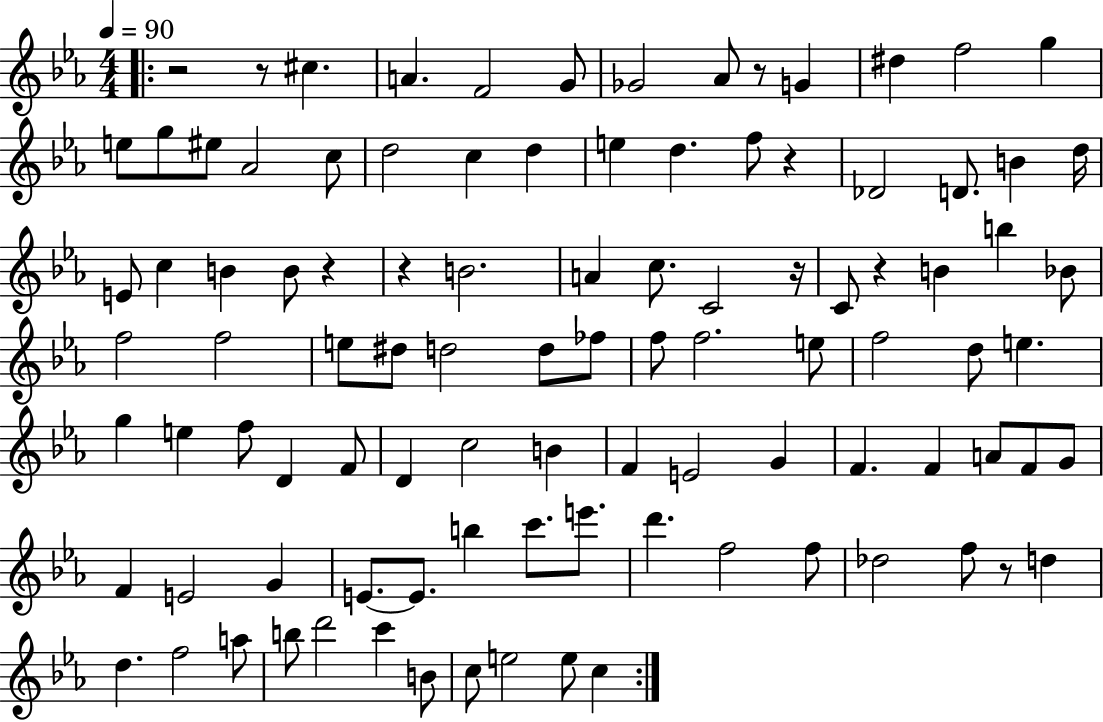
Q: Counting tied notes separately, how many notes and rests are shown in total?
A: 100